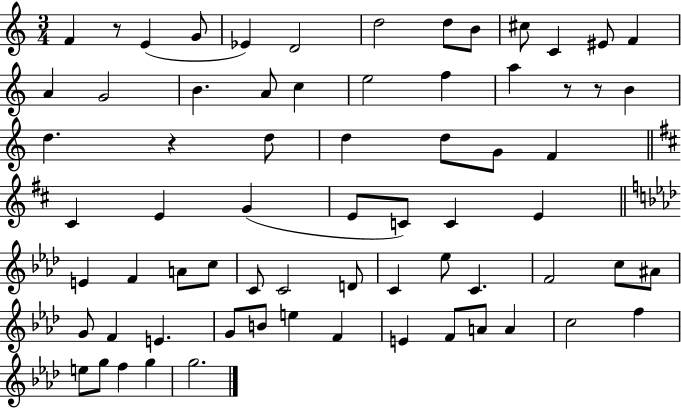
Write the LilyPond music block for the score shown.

{
  \clef treble
  \numericTimeSignature
  \time 3/4
  \key c \major
  f'4 r8 e'4( g'8 | ees'4) d'2 | d''2 d''8 b'8 | cis''8 c'4 eis'8 f'4 | \break a'4 g'2 | b'4. a'8 c''4 | e''2 f''4 | a''4 r8 r8 b'4 | \break d''4. r4 d''8 | d''4 d''8 g'8 f'4 | \bar "||" \break \key b \minor cis'4 e'4 g'4( | e'8 c'8) c'4 e'4 | \bar "||" \break \key aes \major e'4 f'4 a'8 c''8 | c'8 c'2 d'8 | c'4 ees''8 c'4. | f'2 c''8 ais'8 | \break g'8 f'4 e'4. | g'8 b'8 e''4 f'4 | e'4 f'8 a'8 a'4 | c''2 f''4 | \break e''8 g''8 f''4 g''4 | g''2. | \bar "|."
}